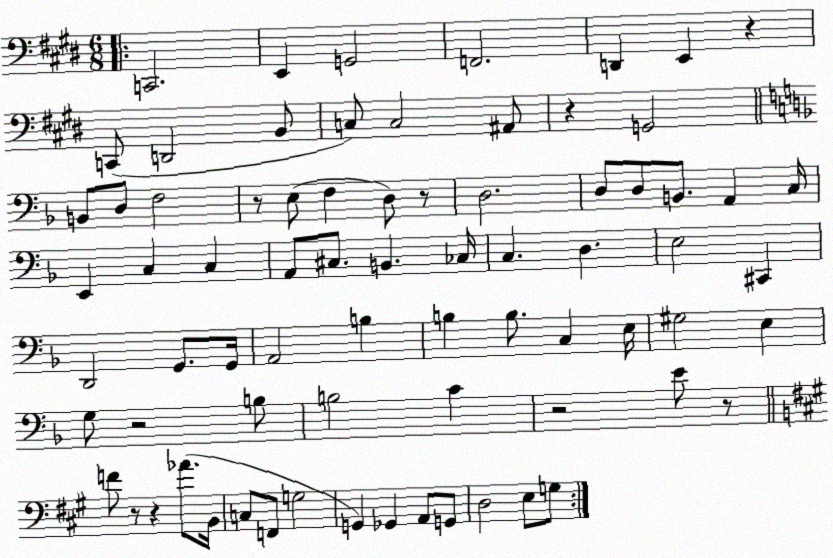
X:1
T:
M:6/8
L:1/8
K:E clef=bass
|: =C,,6 | E,,2 =G,,4 | =F,,6 | =D,,2 E,,2 z2 |
(=C,, =D,,4 B,, | =C,) =C,4 ^A,, | z2 =G,,4 ||
K:F clef=bass
=B,, D, F,4 | z (E, F,2 D,) z | D,6 | D, D, =B,,3/2 A,,2 C,/2 |
E,,2 C,2 C,2 | A,, ^C,3/2 =B,,3 _C,/2 | C,3 D,3 | E,4 ^C,,2 |
D,,4 G,,3/2 G,,/2 | A,,4 =B,2 | =B,2 =B,3/2 C,2 E,/2 | ^G,4 E,2 |
G, z4 =B, | =B,4 C2 | z4 E z ||
K:A clef=bass
=F z z2 (_A3/2 B,,/2 | =C, =F,, =G,4 | =G,,2) _G,,2 A,, =G,, | D,4 E, =G, :|